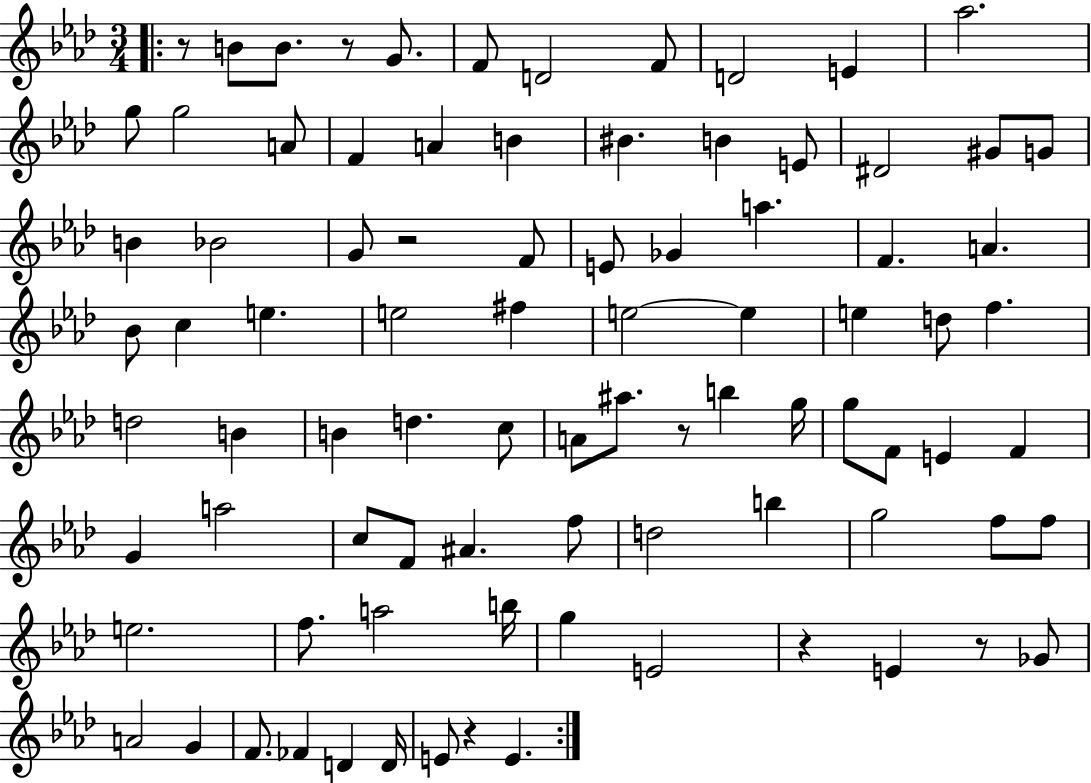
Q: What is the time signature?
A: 3/4